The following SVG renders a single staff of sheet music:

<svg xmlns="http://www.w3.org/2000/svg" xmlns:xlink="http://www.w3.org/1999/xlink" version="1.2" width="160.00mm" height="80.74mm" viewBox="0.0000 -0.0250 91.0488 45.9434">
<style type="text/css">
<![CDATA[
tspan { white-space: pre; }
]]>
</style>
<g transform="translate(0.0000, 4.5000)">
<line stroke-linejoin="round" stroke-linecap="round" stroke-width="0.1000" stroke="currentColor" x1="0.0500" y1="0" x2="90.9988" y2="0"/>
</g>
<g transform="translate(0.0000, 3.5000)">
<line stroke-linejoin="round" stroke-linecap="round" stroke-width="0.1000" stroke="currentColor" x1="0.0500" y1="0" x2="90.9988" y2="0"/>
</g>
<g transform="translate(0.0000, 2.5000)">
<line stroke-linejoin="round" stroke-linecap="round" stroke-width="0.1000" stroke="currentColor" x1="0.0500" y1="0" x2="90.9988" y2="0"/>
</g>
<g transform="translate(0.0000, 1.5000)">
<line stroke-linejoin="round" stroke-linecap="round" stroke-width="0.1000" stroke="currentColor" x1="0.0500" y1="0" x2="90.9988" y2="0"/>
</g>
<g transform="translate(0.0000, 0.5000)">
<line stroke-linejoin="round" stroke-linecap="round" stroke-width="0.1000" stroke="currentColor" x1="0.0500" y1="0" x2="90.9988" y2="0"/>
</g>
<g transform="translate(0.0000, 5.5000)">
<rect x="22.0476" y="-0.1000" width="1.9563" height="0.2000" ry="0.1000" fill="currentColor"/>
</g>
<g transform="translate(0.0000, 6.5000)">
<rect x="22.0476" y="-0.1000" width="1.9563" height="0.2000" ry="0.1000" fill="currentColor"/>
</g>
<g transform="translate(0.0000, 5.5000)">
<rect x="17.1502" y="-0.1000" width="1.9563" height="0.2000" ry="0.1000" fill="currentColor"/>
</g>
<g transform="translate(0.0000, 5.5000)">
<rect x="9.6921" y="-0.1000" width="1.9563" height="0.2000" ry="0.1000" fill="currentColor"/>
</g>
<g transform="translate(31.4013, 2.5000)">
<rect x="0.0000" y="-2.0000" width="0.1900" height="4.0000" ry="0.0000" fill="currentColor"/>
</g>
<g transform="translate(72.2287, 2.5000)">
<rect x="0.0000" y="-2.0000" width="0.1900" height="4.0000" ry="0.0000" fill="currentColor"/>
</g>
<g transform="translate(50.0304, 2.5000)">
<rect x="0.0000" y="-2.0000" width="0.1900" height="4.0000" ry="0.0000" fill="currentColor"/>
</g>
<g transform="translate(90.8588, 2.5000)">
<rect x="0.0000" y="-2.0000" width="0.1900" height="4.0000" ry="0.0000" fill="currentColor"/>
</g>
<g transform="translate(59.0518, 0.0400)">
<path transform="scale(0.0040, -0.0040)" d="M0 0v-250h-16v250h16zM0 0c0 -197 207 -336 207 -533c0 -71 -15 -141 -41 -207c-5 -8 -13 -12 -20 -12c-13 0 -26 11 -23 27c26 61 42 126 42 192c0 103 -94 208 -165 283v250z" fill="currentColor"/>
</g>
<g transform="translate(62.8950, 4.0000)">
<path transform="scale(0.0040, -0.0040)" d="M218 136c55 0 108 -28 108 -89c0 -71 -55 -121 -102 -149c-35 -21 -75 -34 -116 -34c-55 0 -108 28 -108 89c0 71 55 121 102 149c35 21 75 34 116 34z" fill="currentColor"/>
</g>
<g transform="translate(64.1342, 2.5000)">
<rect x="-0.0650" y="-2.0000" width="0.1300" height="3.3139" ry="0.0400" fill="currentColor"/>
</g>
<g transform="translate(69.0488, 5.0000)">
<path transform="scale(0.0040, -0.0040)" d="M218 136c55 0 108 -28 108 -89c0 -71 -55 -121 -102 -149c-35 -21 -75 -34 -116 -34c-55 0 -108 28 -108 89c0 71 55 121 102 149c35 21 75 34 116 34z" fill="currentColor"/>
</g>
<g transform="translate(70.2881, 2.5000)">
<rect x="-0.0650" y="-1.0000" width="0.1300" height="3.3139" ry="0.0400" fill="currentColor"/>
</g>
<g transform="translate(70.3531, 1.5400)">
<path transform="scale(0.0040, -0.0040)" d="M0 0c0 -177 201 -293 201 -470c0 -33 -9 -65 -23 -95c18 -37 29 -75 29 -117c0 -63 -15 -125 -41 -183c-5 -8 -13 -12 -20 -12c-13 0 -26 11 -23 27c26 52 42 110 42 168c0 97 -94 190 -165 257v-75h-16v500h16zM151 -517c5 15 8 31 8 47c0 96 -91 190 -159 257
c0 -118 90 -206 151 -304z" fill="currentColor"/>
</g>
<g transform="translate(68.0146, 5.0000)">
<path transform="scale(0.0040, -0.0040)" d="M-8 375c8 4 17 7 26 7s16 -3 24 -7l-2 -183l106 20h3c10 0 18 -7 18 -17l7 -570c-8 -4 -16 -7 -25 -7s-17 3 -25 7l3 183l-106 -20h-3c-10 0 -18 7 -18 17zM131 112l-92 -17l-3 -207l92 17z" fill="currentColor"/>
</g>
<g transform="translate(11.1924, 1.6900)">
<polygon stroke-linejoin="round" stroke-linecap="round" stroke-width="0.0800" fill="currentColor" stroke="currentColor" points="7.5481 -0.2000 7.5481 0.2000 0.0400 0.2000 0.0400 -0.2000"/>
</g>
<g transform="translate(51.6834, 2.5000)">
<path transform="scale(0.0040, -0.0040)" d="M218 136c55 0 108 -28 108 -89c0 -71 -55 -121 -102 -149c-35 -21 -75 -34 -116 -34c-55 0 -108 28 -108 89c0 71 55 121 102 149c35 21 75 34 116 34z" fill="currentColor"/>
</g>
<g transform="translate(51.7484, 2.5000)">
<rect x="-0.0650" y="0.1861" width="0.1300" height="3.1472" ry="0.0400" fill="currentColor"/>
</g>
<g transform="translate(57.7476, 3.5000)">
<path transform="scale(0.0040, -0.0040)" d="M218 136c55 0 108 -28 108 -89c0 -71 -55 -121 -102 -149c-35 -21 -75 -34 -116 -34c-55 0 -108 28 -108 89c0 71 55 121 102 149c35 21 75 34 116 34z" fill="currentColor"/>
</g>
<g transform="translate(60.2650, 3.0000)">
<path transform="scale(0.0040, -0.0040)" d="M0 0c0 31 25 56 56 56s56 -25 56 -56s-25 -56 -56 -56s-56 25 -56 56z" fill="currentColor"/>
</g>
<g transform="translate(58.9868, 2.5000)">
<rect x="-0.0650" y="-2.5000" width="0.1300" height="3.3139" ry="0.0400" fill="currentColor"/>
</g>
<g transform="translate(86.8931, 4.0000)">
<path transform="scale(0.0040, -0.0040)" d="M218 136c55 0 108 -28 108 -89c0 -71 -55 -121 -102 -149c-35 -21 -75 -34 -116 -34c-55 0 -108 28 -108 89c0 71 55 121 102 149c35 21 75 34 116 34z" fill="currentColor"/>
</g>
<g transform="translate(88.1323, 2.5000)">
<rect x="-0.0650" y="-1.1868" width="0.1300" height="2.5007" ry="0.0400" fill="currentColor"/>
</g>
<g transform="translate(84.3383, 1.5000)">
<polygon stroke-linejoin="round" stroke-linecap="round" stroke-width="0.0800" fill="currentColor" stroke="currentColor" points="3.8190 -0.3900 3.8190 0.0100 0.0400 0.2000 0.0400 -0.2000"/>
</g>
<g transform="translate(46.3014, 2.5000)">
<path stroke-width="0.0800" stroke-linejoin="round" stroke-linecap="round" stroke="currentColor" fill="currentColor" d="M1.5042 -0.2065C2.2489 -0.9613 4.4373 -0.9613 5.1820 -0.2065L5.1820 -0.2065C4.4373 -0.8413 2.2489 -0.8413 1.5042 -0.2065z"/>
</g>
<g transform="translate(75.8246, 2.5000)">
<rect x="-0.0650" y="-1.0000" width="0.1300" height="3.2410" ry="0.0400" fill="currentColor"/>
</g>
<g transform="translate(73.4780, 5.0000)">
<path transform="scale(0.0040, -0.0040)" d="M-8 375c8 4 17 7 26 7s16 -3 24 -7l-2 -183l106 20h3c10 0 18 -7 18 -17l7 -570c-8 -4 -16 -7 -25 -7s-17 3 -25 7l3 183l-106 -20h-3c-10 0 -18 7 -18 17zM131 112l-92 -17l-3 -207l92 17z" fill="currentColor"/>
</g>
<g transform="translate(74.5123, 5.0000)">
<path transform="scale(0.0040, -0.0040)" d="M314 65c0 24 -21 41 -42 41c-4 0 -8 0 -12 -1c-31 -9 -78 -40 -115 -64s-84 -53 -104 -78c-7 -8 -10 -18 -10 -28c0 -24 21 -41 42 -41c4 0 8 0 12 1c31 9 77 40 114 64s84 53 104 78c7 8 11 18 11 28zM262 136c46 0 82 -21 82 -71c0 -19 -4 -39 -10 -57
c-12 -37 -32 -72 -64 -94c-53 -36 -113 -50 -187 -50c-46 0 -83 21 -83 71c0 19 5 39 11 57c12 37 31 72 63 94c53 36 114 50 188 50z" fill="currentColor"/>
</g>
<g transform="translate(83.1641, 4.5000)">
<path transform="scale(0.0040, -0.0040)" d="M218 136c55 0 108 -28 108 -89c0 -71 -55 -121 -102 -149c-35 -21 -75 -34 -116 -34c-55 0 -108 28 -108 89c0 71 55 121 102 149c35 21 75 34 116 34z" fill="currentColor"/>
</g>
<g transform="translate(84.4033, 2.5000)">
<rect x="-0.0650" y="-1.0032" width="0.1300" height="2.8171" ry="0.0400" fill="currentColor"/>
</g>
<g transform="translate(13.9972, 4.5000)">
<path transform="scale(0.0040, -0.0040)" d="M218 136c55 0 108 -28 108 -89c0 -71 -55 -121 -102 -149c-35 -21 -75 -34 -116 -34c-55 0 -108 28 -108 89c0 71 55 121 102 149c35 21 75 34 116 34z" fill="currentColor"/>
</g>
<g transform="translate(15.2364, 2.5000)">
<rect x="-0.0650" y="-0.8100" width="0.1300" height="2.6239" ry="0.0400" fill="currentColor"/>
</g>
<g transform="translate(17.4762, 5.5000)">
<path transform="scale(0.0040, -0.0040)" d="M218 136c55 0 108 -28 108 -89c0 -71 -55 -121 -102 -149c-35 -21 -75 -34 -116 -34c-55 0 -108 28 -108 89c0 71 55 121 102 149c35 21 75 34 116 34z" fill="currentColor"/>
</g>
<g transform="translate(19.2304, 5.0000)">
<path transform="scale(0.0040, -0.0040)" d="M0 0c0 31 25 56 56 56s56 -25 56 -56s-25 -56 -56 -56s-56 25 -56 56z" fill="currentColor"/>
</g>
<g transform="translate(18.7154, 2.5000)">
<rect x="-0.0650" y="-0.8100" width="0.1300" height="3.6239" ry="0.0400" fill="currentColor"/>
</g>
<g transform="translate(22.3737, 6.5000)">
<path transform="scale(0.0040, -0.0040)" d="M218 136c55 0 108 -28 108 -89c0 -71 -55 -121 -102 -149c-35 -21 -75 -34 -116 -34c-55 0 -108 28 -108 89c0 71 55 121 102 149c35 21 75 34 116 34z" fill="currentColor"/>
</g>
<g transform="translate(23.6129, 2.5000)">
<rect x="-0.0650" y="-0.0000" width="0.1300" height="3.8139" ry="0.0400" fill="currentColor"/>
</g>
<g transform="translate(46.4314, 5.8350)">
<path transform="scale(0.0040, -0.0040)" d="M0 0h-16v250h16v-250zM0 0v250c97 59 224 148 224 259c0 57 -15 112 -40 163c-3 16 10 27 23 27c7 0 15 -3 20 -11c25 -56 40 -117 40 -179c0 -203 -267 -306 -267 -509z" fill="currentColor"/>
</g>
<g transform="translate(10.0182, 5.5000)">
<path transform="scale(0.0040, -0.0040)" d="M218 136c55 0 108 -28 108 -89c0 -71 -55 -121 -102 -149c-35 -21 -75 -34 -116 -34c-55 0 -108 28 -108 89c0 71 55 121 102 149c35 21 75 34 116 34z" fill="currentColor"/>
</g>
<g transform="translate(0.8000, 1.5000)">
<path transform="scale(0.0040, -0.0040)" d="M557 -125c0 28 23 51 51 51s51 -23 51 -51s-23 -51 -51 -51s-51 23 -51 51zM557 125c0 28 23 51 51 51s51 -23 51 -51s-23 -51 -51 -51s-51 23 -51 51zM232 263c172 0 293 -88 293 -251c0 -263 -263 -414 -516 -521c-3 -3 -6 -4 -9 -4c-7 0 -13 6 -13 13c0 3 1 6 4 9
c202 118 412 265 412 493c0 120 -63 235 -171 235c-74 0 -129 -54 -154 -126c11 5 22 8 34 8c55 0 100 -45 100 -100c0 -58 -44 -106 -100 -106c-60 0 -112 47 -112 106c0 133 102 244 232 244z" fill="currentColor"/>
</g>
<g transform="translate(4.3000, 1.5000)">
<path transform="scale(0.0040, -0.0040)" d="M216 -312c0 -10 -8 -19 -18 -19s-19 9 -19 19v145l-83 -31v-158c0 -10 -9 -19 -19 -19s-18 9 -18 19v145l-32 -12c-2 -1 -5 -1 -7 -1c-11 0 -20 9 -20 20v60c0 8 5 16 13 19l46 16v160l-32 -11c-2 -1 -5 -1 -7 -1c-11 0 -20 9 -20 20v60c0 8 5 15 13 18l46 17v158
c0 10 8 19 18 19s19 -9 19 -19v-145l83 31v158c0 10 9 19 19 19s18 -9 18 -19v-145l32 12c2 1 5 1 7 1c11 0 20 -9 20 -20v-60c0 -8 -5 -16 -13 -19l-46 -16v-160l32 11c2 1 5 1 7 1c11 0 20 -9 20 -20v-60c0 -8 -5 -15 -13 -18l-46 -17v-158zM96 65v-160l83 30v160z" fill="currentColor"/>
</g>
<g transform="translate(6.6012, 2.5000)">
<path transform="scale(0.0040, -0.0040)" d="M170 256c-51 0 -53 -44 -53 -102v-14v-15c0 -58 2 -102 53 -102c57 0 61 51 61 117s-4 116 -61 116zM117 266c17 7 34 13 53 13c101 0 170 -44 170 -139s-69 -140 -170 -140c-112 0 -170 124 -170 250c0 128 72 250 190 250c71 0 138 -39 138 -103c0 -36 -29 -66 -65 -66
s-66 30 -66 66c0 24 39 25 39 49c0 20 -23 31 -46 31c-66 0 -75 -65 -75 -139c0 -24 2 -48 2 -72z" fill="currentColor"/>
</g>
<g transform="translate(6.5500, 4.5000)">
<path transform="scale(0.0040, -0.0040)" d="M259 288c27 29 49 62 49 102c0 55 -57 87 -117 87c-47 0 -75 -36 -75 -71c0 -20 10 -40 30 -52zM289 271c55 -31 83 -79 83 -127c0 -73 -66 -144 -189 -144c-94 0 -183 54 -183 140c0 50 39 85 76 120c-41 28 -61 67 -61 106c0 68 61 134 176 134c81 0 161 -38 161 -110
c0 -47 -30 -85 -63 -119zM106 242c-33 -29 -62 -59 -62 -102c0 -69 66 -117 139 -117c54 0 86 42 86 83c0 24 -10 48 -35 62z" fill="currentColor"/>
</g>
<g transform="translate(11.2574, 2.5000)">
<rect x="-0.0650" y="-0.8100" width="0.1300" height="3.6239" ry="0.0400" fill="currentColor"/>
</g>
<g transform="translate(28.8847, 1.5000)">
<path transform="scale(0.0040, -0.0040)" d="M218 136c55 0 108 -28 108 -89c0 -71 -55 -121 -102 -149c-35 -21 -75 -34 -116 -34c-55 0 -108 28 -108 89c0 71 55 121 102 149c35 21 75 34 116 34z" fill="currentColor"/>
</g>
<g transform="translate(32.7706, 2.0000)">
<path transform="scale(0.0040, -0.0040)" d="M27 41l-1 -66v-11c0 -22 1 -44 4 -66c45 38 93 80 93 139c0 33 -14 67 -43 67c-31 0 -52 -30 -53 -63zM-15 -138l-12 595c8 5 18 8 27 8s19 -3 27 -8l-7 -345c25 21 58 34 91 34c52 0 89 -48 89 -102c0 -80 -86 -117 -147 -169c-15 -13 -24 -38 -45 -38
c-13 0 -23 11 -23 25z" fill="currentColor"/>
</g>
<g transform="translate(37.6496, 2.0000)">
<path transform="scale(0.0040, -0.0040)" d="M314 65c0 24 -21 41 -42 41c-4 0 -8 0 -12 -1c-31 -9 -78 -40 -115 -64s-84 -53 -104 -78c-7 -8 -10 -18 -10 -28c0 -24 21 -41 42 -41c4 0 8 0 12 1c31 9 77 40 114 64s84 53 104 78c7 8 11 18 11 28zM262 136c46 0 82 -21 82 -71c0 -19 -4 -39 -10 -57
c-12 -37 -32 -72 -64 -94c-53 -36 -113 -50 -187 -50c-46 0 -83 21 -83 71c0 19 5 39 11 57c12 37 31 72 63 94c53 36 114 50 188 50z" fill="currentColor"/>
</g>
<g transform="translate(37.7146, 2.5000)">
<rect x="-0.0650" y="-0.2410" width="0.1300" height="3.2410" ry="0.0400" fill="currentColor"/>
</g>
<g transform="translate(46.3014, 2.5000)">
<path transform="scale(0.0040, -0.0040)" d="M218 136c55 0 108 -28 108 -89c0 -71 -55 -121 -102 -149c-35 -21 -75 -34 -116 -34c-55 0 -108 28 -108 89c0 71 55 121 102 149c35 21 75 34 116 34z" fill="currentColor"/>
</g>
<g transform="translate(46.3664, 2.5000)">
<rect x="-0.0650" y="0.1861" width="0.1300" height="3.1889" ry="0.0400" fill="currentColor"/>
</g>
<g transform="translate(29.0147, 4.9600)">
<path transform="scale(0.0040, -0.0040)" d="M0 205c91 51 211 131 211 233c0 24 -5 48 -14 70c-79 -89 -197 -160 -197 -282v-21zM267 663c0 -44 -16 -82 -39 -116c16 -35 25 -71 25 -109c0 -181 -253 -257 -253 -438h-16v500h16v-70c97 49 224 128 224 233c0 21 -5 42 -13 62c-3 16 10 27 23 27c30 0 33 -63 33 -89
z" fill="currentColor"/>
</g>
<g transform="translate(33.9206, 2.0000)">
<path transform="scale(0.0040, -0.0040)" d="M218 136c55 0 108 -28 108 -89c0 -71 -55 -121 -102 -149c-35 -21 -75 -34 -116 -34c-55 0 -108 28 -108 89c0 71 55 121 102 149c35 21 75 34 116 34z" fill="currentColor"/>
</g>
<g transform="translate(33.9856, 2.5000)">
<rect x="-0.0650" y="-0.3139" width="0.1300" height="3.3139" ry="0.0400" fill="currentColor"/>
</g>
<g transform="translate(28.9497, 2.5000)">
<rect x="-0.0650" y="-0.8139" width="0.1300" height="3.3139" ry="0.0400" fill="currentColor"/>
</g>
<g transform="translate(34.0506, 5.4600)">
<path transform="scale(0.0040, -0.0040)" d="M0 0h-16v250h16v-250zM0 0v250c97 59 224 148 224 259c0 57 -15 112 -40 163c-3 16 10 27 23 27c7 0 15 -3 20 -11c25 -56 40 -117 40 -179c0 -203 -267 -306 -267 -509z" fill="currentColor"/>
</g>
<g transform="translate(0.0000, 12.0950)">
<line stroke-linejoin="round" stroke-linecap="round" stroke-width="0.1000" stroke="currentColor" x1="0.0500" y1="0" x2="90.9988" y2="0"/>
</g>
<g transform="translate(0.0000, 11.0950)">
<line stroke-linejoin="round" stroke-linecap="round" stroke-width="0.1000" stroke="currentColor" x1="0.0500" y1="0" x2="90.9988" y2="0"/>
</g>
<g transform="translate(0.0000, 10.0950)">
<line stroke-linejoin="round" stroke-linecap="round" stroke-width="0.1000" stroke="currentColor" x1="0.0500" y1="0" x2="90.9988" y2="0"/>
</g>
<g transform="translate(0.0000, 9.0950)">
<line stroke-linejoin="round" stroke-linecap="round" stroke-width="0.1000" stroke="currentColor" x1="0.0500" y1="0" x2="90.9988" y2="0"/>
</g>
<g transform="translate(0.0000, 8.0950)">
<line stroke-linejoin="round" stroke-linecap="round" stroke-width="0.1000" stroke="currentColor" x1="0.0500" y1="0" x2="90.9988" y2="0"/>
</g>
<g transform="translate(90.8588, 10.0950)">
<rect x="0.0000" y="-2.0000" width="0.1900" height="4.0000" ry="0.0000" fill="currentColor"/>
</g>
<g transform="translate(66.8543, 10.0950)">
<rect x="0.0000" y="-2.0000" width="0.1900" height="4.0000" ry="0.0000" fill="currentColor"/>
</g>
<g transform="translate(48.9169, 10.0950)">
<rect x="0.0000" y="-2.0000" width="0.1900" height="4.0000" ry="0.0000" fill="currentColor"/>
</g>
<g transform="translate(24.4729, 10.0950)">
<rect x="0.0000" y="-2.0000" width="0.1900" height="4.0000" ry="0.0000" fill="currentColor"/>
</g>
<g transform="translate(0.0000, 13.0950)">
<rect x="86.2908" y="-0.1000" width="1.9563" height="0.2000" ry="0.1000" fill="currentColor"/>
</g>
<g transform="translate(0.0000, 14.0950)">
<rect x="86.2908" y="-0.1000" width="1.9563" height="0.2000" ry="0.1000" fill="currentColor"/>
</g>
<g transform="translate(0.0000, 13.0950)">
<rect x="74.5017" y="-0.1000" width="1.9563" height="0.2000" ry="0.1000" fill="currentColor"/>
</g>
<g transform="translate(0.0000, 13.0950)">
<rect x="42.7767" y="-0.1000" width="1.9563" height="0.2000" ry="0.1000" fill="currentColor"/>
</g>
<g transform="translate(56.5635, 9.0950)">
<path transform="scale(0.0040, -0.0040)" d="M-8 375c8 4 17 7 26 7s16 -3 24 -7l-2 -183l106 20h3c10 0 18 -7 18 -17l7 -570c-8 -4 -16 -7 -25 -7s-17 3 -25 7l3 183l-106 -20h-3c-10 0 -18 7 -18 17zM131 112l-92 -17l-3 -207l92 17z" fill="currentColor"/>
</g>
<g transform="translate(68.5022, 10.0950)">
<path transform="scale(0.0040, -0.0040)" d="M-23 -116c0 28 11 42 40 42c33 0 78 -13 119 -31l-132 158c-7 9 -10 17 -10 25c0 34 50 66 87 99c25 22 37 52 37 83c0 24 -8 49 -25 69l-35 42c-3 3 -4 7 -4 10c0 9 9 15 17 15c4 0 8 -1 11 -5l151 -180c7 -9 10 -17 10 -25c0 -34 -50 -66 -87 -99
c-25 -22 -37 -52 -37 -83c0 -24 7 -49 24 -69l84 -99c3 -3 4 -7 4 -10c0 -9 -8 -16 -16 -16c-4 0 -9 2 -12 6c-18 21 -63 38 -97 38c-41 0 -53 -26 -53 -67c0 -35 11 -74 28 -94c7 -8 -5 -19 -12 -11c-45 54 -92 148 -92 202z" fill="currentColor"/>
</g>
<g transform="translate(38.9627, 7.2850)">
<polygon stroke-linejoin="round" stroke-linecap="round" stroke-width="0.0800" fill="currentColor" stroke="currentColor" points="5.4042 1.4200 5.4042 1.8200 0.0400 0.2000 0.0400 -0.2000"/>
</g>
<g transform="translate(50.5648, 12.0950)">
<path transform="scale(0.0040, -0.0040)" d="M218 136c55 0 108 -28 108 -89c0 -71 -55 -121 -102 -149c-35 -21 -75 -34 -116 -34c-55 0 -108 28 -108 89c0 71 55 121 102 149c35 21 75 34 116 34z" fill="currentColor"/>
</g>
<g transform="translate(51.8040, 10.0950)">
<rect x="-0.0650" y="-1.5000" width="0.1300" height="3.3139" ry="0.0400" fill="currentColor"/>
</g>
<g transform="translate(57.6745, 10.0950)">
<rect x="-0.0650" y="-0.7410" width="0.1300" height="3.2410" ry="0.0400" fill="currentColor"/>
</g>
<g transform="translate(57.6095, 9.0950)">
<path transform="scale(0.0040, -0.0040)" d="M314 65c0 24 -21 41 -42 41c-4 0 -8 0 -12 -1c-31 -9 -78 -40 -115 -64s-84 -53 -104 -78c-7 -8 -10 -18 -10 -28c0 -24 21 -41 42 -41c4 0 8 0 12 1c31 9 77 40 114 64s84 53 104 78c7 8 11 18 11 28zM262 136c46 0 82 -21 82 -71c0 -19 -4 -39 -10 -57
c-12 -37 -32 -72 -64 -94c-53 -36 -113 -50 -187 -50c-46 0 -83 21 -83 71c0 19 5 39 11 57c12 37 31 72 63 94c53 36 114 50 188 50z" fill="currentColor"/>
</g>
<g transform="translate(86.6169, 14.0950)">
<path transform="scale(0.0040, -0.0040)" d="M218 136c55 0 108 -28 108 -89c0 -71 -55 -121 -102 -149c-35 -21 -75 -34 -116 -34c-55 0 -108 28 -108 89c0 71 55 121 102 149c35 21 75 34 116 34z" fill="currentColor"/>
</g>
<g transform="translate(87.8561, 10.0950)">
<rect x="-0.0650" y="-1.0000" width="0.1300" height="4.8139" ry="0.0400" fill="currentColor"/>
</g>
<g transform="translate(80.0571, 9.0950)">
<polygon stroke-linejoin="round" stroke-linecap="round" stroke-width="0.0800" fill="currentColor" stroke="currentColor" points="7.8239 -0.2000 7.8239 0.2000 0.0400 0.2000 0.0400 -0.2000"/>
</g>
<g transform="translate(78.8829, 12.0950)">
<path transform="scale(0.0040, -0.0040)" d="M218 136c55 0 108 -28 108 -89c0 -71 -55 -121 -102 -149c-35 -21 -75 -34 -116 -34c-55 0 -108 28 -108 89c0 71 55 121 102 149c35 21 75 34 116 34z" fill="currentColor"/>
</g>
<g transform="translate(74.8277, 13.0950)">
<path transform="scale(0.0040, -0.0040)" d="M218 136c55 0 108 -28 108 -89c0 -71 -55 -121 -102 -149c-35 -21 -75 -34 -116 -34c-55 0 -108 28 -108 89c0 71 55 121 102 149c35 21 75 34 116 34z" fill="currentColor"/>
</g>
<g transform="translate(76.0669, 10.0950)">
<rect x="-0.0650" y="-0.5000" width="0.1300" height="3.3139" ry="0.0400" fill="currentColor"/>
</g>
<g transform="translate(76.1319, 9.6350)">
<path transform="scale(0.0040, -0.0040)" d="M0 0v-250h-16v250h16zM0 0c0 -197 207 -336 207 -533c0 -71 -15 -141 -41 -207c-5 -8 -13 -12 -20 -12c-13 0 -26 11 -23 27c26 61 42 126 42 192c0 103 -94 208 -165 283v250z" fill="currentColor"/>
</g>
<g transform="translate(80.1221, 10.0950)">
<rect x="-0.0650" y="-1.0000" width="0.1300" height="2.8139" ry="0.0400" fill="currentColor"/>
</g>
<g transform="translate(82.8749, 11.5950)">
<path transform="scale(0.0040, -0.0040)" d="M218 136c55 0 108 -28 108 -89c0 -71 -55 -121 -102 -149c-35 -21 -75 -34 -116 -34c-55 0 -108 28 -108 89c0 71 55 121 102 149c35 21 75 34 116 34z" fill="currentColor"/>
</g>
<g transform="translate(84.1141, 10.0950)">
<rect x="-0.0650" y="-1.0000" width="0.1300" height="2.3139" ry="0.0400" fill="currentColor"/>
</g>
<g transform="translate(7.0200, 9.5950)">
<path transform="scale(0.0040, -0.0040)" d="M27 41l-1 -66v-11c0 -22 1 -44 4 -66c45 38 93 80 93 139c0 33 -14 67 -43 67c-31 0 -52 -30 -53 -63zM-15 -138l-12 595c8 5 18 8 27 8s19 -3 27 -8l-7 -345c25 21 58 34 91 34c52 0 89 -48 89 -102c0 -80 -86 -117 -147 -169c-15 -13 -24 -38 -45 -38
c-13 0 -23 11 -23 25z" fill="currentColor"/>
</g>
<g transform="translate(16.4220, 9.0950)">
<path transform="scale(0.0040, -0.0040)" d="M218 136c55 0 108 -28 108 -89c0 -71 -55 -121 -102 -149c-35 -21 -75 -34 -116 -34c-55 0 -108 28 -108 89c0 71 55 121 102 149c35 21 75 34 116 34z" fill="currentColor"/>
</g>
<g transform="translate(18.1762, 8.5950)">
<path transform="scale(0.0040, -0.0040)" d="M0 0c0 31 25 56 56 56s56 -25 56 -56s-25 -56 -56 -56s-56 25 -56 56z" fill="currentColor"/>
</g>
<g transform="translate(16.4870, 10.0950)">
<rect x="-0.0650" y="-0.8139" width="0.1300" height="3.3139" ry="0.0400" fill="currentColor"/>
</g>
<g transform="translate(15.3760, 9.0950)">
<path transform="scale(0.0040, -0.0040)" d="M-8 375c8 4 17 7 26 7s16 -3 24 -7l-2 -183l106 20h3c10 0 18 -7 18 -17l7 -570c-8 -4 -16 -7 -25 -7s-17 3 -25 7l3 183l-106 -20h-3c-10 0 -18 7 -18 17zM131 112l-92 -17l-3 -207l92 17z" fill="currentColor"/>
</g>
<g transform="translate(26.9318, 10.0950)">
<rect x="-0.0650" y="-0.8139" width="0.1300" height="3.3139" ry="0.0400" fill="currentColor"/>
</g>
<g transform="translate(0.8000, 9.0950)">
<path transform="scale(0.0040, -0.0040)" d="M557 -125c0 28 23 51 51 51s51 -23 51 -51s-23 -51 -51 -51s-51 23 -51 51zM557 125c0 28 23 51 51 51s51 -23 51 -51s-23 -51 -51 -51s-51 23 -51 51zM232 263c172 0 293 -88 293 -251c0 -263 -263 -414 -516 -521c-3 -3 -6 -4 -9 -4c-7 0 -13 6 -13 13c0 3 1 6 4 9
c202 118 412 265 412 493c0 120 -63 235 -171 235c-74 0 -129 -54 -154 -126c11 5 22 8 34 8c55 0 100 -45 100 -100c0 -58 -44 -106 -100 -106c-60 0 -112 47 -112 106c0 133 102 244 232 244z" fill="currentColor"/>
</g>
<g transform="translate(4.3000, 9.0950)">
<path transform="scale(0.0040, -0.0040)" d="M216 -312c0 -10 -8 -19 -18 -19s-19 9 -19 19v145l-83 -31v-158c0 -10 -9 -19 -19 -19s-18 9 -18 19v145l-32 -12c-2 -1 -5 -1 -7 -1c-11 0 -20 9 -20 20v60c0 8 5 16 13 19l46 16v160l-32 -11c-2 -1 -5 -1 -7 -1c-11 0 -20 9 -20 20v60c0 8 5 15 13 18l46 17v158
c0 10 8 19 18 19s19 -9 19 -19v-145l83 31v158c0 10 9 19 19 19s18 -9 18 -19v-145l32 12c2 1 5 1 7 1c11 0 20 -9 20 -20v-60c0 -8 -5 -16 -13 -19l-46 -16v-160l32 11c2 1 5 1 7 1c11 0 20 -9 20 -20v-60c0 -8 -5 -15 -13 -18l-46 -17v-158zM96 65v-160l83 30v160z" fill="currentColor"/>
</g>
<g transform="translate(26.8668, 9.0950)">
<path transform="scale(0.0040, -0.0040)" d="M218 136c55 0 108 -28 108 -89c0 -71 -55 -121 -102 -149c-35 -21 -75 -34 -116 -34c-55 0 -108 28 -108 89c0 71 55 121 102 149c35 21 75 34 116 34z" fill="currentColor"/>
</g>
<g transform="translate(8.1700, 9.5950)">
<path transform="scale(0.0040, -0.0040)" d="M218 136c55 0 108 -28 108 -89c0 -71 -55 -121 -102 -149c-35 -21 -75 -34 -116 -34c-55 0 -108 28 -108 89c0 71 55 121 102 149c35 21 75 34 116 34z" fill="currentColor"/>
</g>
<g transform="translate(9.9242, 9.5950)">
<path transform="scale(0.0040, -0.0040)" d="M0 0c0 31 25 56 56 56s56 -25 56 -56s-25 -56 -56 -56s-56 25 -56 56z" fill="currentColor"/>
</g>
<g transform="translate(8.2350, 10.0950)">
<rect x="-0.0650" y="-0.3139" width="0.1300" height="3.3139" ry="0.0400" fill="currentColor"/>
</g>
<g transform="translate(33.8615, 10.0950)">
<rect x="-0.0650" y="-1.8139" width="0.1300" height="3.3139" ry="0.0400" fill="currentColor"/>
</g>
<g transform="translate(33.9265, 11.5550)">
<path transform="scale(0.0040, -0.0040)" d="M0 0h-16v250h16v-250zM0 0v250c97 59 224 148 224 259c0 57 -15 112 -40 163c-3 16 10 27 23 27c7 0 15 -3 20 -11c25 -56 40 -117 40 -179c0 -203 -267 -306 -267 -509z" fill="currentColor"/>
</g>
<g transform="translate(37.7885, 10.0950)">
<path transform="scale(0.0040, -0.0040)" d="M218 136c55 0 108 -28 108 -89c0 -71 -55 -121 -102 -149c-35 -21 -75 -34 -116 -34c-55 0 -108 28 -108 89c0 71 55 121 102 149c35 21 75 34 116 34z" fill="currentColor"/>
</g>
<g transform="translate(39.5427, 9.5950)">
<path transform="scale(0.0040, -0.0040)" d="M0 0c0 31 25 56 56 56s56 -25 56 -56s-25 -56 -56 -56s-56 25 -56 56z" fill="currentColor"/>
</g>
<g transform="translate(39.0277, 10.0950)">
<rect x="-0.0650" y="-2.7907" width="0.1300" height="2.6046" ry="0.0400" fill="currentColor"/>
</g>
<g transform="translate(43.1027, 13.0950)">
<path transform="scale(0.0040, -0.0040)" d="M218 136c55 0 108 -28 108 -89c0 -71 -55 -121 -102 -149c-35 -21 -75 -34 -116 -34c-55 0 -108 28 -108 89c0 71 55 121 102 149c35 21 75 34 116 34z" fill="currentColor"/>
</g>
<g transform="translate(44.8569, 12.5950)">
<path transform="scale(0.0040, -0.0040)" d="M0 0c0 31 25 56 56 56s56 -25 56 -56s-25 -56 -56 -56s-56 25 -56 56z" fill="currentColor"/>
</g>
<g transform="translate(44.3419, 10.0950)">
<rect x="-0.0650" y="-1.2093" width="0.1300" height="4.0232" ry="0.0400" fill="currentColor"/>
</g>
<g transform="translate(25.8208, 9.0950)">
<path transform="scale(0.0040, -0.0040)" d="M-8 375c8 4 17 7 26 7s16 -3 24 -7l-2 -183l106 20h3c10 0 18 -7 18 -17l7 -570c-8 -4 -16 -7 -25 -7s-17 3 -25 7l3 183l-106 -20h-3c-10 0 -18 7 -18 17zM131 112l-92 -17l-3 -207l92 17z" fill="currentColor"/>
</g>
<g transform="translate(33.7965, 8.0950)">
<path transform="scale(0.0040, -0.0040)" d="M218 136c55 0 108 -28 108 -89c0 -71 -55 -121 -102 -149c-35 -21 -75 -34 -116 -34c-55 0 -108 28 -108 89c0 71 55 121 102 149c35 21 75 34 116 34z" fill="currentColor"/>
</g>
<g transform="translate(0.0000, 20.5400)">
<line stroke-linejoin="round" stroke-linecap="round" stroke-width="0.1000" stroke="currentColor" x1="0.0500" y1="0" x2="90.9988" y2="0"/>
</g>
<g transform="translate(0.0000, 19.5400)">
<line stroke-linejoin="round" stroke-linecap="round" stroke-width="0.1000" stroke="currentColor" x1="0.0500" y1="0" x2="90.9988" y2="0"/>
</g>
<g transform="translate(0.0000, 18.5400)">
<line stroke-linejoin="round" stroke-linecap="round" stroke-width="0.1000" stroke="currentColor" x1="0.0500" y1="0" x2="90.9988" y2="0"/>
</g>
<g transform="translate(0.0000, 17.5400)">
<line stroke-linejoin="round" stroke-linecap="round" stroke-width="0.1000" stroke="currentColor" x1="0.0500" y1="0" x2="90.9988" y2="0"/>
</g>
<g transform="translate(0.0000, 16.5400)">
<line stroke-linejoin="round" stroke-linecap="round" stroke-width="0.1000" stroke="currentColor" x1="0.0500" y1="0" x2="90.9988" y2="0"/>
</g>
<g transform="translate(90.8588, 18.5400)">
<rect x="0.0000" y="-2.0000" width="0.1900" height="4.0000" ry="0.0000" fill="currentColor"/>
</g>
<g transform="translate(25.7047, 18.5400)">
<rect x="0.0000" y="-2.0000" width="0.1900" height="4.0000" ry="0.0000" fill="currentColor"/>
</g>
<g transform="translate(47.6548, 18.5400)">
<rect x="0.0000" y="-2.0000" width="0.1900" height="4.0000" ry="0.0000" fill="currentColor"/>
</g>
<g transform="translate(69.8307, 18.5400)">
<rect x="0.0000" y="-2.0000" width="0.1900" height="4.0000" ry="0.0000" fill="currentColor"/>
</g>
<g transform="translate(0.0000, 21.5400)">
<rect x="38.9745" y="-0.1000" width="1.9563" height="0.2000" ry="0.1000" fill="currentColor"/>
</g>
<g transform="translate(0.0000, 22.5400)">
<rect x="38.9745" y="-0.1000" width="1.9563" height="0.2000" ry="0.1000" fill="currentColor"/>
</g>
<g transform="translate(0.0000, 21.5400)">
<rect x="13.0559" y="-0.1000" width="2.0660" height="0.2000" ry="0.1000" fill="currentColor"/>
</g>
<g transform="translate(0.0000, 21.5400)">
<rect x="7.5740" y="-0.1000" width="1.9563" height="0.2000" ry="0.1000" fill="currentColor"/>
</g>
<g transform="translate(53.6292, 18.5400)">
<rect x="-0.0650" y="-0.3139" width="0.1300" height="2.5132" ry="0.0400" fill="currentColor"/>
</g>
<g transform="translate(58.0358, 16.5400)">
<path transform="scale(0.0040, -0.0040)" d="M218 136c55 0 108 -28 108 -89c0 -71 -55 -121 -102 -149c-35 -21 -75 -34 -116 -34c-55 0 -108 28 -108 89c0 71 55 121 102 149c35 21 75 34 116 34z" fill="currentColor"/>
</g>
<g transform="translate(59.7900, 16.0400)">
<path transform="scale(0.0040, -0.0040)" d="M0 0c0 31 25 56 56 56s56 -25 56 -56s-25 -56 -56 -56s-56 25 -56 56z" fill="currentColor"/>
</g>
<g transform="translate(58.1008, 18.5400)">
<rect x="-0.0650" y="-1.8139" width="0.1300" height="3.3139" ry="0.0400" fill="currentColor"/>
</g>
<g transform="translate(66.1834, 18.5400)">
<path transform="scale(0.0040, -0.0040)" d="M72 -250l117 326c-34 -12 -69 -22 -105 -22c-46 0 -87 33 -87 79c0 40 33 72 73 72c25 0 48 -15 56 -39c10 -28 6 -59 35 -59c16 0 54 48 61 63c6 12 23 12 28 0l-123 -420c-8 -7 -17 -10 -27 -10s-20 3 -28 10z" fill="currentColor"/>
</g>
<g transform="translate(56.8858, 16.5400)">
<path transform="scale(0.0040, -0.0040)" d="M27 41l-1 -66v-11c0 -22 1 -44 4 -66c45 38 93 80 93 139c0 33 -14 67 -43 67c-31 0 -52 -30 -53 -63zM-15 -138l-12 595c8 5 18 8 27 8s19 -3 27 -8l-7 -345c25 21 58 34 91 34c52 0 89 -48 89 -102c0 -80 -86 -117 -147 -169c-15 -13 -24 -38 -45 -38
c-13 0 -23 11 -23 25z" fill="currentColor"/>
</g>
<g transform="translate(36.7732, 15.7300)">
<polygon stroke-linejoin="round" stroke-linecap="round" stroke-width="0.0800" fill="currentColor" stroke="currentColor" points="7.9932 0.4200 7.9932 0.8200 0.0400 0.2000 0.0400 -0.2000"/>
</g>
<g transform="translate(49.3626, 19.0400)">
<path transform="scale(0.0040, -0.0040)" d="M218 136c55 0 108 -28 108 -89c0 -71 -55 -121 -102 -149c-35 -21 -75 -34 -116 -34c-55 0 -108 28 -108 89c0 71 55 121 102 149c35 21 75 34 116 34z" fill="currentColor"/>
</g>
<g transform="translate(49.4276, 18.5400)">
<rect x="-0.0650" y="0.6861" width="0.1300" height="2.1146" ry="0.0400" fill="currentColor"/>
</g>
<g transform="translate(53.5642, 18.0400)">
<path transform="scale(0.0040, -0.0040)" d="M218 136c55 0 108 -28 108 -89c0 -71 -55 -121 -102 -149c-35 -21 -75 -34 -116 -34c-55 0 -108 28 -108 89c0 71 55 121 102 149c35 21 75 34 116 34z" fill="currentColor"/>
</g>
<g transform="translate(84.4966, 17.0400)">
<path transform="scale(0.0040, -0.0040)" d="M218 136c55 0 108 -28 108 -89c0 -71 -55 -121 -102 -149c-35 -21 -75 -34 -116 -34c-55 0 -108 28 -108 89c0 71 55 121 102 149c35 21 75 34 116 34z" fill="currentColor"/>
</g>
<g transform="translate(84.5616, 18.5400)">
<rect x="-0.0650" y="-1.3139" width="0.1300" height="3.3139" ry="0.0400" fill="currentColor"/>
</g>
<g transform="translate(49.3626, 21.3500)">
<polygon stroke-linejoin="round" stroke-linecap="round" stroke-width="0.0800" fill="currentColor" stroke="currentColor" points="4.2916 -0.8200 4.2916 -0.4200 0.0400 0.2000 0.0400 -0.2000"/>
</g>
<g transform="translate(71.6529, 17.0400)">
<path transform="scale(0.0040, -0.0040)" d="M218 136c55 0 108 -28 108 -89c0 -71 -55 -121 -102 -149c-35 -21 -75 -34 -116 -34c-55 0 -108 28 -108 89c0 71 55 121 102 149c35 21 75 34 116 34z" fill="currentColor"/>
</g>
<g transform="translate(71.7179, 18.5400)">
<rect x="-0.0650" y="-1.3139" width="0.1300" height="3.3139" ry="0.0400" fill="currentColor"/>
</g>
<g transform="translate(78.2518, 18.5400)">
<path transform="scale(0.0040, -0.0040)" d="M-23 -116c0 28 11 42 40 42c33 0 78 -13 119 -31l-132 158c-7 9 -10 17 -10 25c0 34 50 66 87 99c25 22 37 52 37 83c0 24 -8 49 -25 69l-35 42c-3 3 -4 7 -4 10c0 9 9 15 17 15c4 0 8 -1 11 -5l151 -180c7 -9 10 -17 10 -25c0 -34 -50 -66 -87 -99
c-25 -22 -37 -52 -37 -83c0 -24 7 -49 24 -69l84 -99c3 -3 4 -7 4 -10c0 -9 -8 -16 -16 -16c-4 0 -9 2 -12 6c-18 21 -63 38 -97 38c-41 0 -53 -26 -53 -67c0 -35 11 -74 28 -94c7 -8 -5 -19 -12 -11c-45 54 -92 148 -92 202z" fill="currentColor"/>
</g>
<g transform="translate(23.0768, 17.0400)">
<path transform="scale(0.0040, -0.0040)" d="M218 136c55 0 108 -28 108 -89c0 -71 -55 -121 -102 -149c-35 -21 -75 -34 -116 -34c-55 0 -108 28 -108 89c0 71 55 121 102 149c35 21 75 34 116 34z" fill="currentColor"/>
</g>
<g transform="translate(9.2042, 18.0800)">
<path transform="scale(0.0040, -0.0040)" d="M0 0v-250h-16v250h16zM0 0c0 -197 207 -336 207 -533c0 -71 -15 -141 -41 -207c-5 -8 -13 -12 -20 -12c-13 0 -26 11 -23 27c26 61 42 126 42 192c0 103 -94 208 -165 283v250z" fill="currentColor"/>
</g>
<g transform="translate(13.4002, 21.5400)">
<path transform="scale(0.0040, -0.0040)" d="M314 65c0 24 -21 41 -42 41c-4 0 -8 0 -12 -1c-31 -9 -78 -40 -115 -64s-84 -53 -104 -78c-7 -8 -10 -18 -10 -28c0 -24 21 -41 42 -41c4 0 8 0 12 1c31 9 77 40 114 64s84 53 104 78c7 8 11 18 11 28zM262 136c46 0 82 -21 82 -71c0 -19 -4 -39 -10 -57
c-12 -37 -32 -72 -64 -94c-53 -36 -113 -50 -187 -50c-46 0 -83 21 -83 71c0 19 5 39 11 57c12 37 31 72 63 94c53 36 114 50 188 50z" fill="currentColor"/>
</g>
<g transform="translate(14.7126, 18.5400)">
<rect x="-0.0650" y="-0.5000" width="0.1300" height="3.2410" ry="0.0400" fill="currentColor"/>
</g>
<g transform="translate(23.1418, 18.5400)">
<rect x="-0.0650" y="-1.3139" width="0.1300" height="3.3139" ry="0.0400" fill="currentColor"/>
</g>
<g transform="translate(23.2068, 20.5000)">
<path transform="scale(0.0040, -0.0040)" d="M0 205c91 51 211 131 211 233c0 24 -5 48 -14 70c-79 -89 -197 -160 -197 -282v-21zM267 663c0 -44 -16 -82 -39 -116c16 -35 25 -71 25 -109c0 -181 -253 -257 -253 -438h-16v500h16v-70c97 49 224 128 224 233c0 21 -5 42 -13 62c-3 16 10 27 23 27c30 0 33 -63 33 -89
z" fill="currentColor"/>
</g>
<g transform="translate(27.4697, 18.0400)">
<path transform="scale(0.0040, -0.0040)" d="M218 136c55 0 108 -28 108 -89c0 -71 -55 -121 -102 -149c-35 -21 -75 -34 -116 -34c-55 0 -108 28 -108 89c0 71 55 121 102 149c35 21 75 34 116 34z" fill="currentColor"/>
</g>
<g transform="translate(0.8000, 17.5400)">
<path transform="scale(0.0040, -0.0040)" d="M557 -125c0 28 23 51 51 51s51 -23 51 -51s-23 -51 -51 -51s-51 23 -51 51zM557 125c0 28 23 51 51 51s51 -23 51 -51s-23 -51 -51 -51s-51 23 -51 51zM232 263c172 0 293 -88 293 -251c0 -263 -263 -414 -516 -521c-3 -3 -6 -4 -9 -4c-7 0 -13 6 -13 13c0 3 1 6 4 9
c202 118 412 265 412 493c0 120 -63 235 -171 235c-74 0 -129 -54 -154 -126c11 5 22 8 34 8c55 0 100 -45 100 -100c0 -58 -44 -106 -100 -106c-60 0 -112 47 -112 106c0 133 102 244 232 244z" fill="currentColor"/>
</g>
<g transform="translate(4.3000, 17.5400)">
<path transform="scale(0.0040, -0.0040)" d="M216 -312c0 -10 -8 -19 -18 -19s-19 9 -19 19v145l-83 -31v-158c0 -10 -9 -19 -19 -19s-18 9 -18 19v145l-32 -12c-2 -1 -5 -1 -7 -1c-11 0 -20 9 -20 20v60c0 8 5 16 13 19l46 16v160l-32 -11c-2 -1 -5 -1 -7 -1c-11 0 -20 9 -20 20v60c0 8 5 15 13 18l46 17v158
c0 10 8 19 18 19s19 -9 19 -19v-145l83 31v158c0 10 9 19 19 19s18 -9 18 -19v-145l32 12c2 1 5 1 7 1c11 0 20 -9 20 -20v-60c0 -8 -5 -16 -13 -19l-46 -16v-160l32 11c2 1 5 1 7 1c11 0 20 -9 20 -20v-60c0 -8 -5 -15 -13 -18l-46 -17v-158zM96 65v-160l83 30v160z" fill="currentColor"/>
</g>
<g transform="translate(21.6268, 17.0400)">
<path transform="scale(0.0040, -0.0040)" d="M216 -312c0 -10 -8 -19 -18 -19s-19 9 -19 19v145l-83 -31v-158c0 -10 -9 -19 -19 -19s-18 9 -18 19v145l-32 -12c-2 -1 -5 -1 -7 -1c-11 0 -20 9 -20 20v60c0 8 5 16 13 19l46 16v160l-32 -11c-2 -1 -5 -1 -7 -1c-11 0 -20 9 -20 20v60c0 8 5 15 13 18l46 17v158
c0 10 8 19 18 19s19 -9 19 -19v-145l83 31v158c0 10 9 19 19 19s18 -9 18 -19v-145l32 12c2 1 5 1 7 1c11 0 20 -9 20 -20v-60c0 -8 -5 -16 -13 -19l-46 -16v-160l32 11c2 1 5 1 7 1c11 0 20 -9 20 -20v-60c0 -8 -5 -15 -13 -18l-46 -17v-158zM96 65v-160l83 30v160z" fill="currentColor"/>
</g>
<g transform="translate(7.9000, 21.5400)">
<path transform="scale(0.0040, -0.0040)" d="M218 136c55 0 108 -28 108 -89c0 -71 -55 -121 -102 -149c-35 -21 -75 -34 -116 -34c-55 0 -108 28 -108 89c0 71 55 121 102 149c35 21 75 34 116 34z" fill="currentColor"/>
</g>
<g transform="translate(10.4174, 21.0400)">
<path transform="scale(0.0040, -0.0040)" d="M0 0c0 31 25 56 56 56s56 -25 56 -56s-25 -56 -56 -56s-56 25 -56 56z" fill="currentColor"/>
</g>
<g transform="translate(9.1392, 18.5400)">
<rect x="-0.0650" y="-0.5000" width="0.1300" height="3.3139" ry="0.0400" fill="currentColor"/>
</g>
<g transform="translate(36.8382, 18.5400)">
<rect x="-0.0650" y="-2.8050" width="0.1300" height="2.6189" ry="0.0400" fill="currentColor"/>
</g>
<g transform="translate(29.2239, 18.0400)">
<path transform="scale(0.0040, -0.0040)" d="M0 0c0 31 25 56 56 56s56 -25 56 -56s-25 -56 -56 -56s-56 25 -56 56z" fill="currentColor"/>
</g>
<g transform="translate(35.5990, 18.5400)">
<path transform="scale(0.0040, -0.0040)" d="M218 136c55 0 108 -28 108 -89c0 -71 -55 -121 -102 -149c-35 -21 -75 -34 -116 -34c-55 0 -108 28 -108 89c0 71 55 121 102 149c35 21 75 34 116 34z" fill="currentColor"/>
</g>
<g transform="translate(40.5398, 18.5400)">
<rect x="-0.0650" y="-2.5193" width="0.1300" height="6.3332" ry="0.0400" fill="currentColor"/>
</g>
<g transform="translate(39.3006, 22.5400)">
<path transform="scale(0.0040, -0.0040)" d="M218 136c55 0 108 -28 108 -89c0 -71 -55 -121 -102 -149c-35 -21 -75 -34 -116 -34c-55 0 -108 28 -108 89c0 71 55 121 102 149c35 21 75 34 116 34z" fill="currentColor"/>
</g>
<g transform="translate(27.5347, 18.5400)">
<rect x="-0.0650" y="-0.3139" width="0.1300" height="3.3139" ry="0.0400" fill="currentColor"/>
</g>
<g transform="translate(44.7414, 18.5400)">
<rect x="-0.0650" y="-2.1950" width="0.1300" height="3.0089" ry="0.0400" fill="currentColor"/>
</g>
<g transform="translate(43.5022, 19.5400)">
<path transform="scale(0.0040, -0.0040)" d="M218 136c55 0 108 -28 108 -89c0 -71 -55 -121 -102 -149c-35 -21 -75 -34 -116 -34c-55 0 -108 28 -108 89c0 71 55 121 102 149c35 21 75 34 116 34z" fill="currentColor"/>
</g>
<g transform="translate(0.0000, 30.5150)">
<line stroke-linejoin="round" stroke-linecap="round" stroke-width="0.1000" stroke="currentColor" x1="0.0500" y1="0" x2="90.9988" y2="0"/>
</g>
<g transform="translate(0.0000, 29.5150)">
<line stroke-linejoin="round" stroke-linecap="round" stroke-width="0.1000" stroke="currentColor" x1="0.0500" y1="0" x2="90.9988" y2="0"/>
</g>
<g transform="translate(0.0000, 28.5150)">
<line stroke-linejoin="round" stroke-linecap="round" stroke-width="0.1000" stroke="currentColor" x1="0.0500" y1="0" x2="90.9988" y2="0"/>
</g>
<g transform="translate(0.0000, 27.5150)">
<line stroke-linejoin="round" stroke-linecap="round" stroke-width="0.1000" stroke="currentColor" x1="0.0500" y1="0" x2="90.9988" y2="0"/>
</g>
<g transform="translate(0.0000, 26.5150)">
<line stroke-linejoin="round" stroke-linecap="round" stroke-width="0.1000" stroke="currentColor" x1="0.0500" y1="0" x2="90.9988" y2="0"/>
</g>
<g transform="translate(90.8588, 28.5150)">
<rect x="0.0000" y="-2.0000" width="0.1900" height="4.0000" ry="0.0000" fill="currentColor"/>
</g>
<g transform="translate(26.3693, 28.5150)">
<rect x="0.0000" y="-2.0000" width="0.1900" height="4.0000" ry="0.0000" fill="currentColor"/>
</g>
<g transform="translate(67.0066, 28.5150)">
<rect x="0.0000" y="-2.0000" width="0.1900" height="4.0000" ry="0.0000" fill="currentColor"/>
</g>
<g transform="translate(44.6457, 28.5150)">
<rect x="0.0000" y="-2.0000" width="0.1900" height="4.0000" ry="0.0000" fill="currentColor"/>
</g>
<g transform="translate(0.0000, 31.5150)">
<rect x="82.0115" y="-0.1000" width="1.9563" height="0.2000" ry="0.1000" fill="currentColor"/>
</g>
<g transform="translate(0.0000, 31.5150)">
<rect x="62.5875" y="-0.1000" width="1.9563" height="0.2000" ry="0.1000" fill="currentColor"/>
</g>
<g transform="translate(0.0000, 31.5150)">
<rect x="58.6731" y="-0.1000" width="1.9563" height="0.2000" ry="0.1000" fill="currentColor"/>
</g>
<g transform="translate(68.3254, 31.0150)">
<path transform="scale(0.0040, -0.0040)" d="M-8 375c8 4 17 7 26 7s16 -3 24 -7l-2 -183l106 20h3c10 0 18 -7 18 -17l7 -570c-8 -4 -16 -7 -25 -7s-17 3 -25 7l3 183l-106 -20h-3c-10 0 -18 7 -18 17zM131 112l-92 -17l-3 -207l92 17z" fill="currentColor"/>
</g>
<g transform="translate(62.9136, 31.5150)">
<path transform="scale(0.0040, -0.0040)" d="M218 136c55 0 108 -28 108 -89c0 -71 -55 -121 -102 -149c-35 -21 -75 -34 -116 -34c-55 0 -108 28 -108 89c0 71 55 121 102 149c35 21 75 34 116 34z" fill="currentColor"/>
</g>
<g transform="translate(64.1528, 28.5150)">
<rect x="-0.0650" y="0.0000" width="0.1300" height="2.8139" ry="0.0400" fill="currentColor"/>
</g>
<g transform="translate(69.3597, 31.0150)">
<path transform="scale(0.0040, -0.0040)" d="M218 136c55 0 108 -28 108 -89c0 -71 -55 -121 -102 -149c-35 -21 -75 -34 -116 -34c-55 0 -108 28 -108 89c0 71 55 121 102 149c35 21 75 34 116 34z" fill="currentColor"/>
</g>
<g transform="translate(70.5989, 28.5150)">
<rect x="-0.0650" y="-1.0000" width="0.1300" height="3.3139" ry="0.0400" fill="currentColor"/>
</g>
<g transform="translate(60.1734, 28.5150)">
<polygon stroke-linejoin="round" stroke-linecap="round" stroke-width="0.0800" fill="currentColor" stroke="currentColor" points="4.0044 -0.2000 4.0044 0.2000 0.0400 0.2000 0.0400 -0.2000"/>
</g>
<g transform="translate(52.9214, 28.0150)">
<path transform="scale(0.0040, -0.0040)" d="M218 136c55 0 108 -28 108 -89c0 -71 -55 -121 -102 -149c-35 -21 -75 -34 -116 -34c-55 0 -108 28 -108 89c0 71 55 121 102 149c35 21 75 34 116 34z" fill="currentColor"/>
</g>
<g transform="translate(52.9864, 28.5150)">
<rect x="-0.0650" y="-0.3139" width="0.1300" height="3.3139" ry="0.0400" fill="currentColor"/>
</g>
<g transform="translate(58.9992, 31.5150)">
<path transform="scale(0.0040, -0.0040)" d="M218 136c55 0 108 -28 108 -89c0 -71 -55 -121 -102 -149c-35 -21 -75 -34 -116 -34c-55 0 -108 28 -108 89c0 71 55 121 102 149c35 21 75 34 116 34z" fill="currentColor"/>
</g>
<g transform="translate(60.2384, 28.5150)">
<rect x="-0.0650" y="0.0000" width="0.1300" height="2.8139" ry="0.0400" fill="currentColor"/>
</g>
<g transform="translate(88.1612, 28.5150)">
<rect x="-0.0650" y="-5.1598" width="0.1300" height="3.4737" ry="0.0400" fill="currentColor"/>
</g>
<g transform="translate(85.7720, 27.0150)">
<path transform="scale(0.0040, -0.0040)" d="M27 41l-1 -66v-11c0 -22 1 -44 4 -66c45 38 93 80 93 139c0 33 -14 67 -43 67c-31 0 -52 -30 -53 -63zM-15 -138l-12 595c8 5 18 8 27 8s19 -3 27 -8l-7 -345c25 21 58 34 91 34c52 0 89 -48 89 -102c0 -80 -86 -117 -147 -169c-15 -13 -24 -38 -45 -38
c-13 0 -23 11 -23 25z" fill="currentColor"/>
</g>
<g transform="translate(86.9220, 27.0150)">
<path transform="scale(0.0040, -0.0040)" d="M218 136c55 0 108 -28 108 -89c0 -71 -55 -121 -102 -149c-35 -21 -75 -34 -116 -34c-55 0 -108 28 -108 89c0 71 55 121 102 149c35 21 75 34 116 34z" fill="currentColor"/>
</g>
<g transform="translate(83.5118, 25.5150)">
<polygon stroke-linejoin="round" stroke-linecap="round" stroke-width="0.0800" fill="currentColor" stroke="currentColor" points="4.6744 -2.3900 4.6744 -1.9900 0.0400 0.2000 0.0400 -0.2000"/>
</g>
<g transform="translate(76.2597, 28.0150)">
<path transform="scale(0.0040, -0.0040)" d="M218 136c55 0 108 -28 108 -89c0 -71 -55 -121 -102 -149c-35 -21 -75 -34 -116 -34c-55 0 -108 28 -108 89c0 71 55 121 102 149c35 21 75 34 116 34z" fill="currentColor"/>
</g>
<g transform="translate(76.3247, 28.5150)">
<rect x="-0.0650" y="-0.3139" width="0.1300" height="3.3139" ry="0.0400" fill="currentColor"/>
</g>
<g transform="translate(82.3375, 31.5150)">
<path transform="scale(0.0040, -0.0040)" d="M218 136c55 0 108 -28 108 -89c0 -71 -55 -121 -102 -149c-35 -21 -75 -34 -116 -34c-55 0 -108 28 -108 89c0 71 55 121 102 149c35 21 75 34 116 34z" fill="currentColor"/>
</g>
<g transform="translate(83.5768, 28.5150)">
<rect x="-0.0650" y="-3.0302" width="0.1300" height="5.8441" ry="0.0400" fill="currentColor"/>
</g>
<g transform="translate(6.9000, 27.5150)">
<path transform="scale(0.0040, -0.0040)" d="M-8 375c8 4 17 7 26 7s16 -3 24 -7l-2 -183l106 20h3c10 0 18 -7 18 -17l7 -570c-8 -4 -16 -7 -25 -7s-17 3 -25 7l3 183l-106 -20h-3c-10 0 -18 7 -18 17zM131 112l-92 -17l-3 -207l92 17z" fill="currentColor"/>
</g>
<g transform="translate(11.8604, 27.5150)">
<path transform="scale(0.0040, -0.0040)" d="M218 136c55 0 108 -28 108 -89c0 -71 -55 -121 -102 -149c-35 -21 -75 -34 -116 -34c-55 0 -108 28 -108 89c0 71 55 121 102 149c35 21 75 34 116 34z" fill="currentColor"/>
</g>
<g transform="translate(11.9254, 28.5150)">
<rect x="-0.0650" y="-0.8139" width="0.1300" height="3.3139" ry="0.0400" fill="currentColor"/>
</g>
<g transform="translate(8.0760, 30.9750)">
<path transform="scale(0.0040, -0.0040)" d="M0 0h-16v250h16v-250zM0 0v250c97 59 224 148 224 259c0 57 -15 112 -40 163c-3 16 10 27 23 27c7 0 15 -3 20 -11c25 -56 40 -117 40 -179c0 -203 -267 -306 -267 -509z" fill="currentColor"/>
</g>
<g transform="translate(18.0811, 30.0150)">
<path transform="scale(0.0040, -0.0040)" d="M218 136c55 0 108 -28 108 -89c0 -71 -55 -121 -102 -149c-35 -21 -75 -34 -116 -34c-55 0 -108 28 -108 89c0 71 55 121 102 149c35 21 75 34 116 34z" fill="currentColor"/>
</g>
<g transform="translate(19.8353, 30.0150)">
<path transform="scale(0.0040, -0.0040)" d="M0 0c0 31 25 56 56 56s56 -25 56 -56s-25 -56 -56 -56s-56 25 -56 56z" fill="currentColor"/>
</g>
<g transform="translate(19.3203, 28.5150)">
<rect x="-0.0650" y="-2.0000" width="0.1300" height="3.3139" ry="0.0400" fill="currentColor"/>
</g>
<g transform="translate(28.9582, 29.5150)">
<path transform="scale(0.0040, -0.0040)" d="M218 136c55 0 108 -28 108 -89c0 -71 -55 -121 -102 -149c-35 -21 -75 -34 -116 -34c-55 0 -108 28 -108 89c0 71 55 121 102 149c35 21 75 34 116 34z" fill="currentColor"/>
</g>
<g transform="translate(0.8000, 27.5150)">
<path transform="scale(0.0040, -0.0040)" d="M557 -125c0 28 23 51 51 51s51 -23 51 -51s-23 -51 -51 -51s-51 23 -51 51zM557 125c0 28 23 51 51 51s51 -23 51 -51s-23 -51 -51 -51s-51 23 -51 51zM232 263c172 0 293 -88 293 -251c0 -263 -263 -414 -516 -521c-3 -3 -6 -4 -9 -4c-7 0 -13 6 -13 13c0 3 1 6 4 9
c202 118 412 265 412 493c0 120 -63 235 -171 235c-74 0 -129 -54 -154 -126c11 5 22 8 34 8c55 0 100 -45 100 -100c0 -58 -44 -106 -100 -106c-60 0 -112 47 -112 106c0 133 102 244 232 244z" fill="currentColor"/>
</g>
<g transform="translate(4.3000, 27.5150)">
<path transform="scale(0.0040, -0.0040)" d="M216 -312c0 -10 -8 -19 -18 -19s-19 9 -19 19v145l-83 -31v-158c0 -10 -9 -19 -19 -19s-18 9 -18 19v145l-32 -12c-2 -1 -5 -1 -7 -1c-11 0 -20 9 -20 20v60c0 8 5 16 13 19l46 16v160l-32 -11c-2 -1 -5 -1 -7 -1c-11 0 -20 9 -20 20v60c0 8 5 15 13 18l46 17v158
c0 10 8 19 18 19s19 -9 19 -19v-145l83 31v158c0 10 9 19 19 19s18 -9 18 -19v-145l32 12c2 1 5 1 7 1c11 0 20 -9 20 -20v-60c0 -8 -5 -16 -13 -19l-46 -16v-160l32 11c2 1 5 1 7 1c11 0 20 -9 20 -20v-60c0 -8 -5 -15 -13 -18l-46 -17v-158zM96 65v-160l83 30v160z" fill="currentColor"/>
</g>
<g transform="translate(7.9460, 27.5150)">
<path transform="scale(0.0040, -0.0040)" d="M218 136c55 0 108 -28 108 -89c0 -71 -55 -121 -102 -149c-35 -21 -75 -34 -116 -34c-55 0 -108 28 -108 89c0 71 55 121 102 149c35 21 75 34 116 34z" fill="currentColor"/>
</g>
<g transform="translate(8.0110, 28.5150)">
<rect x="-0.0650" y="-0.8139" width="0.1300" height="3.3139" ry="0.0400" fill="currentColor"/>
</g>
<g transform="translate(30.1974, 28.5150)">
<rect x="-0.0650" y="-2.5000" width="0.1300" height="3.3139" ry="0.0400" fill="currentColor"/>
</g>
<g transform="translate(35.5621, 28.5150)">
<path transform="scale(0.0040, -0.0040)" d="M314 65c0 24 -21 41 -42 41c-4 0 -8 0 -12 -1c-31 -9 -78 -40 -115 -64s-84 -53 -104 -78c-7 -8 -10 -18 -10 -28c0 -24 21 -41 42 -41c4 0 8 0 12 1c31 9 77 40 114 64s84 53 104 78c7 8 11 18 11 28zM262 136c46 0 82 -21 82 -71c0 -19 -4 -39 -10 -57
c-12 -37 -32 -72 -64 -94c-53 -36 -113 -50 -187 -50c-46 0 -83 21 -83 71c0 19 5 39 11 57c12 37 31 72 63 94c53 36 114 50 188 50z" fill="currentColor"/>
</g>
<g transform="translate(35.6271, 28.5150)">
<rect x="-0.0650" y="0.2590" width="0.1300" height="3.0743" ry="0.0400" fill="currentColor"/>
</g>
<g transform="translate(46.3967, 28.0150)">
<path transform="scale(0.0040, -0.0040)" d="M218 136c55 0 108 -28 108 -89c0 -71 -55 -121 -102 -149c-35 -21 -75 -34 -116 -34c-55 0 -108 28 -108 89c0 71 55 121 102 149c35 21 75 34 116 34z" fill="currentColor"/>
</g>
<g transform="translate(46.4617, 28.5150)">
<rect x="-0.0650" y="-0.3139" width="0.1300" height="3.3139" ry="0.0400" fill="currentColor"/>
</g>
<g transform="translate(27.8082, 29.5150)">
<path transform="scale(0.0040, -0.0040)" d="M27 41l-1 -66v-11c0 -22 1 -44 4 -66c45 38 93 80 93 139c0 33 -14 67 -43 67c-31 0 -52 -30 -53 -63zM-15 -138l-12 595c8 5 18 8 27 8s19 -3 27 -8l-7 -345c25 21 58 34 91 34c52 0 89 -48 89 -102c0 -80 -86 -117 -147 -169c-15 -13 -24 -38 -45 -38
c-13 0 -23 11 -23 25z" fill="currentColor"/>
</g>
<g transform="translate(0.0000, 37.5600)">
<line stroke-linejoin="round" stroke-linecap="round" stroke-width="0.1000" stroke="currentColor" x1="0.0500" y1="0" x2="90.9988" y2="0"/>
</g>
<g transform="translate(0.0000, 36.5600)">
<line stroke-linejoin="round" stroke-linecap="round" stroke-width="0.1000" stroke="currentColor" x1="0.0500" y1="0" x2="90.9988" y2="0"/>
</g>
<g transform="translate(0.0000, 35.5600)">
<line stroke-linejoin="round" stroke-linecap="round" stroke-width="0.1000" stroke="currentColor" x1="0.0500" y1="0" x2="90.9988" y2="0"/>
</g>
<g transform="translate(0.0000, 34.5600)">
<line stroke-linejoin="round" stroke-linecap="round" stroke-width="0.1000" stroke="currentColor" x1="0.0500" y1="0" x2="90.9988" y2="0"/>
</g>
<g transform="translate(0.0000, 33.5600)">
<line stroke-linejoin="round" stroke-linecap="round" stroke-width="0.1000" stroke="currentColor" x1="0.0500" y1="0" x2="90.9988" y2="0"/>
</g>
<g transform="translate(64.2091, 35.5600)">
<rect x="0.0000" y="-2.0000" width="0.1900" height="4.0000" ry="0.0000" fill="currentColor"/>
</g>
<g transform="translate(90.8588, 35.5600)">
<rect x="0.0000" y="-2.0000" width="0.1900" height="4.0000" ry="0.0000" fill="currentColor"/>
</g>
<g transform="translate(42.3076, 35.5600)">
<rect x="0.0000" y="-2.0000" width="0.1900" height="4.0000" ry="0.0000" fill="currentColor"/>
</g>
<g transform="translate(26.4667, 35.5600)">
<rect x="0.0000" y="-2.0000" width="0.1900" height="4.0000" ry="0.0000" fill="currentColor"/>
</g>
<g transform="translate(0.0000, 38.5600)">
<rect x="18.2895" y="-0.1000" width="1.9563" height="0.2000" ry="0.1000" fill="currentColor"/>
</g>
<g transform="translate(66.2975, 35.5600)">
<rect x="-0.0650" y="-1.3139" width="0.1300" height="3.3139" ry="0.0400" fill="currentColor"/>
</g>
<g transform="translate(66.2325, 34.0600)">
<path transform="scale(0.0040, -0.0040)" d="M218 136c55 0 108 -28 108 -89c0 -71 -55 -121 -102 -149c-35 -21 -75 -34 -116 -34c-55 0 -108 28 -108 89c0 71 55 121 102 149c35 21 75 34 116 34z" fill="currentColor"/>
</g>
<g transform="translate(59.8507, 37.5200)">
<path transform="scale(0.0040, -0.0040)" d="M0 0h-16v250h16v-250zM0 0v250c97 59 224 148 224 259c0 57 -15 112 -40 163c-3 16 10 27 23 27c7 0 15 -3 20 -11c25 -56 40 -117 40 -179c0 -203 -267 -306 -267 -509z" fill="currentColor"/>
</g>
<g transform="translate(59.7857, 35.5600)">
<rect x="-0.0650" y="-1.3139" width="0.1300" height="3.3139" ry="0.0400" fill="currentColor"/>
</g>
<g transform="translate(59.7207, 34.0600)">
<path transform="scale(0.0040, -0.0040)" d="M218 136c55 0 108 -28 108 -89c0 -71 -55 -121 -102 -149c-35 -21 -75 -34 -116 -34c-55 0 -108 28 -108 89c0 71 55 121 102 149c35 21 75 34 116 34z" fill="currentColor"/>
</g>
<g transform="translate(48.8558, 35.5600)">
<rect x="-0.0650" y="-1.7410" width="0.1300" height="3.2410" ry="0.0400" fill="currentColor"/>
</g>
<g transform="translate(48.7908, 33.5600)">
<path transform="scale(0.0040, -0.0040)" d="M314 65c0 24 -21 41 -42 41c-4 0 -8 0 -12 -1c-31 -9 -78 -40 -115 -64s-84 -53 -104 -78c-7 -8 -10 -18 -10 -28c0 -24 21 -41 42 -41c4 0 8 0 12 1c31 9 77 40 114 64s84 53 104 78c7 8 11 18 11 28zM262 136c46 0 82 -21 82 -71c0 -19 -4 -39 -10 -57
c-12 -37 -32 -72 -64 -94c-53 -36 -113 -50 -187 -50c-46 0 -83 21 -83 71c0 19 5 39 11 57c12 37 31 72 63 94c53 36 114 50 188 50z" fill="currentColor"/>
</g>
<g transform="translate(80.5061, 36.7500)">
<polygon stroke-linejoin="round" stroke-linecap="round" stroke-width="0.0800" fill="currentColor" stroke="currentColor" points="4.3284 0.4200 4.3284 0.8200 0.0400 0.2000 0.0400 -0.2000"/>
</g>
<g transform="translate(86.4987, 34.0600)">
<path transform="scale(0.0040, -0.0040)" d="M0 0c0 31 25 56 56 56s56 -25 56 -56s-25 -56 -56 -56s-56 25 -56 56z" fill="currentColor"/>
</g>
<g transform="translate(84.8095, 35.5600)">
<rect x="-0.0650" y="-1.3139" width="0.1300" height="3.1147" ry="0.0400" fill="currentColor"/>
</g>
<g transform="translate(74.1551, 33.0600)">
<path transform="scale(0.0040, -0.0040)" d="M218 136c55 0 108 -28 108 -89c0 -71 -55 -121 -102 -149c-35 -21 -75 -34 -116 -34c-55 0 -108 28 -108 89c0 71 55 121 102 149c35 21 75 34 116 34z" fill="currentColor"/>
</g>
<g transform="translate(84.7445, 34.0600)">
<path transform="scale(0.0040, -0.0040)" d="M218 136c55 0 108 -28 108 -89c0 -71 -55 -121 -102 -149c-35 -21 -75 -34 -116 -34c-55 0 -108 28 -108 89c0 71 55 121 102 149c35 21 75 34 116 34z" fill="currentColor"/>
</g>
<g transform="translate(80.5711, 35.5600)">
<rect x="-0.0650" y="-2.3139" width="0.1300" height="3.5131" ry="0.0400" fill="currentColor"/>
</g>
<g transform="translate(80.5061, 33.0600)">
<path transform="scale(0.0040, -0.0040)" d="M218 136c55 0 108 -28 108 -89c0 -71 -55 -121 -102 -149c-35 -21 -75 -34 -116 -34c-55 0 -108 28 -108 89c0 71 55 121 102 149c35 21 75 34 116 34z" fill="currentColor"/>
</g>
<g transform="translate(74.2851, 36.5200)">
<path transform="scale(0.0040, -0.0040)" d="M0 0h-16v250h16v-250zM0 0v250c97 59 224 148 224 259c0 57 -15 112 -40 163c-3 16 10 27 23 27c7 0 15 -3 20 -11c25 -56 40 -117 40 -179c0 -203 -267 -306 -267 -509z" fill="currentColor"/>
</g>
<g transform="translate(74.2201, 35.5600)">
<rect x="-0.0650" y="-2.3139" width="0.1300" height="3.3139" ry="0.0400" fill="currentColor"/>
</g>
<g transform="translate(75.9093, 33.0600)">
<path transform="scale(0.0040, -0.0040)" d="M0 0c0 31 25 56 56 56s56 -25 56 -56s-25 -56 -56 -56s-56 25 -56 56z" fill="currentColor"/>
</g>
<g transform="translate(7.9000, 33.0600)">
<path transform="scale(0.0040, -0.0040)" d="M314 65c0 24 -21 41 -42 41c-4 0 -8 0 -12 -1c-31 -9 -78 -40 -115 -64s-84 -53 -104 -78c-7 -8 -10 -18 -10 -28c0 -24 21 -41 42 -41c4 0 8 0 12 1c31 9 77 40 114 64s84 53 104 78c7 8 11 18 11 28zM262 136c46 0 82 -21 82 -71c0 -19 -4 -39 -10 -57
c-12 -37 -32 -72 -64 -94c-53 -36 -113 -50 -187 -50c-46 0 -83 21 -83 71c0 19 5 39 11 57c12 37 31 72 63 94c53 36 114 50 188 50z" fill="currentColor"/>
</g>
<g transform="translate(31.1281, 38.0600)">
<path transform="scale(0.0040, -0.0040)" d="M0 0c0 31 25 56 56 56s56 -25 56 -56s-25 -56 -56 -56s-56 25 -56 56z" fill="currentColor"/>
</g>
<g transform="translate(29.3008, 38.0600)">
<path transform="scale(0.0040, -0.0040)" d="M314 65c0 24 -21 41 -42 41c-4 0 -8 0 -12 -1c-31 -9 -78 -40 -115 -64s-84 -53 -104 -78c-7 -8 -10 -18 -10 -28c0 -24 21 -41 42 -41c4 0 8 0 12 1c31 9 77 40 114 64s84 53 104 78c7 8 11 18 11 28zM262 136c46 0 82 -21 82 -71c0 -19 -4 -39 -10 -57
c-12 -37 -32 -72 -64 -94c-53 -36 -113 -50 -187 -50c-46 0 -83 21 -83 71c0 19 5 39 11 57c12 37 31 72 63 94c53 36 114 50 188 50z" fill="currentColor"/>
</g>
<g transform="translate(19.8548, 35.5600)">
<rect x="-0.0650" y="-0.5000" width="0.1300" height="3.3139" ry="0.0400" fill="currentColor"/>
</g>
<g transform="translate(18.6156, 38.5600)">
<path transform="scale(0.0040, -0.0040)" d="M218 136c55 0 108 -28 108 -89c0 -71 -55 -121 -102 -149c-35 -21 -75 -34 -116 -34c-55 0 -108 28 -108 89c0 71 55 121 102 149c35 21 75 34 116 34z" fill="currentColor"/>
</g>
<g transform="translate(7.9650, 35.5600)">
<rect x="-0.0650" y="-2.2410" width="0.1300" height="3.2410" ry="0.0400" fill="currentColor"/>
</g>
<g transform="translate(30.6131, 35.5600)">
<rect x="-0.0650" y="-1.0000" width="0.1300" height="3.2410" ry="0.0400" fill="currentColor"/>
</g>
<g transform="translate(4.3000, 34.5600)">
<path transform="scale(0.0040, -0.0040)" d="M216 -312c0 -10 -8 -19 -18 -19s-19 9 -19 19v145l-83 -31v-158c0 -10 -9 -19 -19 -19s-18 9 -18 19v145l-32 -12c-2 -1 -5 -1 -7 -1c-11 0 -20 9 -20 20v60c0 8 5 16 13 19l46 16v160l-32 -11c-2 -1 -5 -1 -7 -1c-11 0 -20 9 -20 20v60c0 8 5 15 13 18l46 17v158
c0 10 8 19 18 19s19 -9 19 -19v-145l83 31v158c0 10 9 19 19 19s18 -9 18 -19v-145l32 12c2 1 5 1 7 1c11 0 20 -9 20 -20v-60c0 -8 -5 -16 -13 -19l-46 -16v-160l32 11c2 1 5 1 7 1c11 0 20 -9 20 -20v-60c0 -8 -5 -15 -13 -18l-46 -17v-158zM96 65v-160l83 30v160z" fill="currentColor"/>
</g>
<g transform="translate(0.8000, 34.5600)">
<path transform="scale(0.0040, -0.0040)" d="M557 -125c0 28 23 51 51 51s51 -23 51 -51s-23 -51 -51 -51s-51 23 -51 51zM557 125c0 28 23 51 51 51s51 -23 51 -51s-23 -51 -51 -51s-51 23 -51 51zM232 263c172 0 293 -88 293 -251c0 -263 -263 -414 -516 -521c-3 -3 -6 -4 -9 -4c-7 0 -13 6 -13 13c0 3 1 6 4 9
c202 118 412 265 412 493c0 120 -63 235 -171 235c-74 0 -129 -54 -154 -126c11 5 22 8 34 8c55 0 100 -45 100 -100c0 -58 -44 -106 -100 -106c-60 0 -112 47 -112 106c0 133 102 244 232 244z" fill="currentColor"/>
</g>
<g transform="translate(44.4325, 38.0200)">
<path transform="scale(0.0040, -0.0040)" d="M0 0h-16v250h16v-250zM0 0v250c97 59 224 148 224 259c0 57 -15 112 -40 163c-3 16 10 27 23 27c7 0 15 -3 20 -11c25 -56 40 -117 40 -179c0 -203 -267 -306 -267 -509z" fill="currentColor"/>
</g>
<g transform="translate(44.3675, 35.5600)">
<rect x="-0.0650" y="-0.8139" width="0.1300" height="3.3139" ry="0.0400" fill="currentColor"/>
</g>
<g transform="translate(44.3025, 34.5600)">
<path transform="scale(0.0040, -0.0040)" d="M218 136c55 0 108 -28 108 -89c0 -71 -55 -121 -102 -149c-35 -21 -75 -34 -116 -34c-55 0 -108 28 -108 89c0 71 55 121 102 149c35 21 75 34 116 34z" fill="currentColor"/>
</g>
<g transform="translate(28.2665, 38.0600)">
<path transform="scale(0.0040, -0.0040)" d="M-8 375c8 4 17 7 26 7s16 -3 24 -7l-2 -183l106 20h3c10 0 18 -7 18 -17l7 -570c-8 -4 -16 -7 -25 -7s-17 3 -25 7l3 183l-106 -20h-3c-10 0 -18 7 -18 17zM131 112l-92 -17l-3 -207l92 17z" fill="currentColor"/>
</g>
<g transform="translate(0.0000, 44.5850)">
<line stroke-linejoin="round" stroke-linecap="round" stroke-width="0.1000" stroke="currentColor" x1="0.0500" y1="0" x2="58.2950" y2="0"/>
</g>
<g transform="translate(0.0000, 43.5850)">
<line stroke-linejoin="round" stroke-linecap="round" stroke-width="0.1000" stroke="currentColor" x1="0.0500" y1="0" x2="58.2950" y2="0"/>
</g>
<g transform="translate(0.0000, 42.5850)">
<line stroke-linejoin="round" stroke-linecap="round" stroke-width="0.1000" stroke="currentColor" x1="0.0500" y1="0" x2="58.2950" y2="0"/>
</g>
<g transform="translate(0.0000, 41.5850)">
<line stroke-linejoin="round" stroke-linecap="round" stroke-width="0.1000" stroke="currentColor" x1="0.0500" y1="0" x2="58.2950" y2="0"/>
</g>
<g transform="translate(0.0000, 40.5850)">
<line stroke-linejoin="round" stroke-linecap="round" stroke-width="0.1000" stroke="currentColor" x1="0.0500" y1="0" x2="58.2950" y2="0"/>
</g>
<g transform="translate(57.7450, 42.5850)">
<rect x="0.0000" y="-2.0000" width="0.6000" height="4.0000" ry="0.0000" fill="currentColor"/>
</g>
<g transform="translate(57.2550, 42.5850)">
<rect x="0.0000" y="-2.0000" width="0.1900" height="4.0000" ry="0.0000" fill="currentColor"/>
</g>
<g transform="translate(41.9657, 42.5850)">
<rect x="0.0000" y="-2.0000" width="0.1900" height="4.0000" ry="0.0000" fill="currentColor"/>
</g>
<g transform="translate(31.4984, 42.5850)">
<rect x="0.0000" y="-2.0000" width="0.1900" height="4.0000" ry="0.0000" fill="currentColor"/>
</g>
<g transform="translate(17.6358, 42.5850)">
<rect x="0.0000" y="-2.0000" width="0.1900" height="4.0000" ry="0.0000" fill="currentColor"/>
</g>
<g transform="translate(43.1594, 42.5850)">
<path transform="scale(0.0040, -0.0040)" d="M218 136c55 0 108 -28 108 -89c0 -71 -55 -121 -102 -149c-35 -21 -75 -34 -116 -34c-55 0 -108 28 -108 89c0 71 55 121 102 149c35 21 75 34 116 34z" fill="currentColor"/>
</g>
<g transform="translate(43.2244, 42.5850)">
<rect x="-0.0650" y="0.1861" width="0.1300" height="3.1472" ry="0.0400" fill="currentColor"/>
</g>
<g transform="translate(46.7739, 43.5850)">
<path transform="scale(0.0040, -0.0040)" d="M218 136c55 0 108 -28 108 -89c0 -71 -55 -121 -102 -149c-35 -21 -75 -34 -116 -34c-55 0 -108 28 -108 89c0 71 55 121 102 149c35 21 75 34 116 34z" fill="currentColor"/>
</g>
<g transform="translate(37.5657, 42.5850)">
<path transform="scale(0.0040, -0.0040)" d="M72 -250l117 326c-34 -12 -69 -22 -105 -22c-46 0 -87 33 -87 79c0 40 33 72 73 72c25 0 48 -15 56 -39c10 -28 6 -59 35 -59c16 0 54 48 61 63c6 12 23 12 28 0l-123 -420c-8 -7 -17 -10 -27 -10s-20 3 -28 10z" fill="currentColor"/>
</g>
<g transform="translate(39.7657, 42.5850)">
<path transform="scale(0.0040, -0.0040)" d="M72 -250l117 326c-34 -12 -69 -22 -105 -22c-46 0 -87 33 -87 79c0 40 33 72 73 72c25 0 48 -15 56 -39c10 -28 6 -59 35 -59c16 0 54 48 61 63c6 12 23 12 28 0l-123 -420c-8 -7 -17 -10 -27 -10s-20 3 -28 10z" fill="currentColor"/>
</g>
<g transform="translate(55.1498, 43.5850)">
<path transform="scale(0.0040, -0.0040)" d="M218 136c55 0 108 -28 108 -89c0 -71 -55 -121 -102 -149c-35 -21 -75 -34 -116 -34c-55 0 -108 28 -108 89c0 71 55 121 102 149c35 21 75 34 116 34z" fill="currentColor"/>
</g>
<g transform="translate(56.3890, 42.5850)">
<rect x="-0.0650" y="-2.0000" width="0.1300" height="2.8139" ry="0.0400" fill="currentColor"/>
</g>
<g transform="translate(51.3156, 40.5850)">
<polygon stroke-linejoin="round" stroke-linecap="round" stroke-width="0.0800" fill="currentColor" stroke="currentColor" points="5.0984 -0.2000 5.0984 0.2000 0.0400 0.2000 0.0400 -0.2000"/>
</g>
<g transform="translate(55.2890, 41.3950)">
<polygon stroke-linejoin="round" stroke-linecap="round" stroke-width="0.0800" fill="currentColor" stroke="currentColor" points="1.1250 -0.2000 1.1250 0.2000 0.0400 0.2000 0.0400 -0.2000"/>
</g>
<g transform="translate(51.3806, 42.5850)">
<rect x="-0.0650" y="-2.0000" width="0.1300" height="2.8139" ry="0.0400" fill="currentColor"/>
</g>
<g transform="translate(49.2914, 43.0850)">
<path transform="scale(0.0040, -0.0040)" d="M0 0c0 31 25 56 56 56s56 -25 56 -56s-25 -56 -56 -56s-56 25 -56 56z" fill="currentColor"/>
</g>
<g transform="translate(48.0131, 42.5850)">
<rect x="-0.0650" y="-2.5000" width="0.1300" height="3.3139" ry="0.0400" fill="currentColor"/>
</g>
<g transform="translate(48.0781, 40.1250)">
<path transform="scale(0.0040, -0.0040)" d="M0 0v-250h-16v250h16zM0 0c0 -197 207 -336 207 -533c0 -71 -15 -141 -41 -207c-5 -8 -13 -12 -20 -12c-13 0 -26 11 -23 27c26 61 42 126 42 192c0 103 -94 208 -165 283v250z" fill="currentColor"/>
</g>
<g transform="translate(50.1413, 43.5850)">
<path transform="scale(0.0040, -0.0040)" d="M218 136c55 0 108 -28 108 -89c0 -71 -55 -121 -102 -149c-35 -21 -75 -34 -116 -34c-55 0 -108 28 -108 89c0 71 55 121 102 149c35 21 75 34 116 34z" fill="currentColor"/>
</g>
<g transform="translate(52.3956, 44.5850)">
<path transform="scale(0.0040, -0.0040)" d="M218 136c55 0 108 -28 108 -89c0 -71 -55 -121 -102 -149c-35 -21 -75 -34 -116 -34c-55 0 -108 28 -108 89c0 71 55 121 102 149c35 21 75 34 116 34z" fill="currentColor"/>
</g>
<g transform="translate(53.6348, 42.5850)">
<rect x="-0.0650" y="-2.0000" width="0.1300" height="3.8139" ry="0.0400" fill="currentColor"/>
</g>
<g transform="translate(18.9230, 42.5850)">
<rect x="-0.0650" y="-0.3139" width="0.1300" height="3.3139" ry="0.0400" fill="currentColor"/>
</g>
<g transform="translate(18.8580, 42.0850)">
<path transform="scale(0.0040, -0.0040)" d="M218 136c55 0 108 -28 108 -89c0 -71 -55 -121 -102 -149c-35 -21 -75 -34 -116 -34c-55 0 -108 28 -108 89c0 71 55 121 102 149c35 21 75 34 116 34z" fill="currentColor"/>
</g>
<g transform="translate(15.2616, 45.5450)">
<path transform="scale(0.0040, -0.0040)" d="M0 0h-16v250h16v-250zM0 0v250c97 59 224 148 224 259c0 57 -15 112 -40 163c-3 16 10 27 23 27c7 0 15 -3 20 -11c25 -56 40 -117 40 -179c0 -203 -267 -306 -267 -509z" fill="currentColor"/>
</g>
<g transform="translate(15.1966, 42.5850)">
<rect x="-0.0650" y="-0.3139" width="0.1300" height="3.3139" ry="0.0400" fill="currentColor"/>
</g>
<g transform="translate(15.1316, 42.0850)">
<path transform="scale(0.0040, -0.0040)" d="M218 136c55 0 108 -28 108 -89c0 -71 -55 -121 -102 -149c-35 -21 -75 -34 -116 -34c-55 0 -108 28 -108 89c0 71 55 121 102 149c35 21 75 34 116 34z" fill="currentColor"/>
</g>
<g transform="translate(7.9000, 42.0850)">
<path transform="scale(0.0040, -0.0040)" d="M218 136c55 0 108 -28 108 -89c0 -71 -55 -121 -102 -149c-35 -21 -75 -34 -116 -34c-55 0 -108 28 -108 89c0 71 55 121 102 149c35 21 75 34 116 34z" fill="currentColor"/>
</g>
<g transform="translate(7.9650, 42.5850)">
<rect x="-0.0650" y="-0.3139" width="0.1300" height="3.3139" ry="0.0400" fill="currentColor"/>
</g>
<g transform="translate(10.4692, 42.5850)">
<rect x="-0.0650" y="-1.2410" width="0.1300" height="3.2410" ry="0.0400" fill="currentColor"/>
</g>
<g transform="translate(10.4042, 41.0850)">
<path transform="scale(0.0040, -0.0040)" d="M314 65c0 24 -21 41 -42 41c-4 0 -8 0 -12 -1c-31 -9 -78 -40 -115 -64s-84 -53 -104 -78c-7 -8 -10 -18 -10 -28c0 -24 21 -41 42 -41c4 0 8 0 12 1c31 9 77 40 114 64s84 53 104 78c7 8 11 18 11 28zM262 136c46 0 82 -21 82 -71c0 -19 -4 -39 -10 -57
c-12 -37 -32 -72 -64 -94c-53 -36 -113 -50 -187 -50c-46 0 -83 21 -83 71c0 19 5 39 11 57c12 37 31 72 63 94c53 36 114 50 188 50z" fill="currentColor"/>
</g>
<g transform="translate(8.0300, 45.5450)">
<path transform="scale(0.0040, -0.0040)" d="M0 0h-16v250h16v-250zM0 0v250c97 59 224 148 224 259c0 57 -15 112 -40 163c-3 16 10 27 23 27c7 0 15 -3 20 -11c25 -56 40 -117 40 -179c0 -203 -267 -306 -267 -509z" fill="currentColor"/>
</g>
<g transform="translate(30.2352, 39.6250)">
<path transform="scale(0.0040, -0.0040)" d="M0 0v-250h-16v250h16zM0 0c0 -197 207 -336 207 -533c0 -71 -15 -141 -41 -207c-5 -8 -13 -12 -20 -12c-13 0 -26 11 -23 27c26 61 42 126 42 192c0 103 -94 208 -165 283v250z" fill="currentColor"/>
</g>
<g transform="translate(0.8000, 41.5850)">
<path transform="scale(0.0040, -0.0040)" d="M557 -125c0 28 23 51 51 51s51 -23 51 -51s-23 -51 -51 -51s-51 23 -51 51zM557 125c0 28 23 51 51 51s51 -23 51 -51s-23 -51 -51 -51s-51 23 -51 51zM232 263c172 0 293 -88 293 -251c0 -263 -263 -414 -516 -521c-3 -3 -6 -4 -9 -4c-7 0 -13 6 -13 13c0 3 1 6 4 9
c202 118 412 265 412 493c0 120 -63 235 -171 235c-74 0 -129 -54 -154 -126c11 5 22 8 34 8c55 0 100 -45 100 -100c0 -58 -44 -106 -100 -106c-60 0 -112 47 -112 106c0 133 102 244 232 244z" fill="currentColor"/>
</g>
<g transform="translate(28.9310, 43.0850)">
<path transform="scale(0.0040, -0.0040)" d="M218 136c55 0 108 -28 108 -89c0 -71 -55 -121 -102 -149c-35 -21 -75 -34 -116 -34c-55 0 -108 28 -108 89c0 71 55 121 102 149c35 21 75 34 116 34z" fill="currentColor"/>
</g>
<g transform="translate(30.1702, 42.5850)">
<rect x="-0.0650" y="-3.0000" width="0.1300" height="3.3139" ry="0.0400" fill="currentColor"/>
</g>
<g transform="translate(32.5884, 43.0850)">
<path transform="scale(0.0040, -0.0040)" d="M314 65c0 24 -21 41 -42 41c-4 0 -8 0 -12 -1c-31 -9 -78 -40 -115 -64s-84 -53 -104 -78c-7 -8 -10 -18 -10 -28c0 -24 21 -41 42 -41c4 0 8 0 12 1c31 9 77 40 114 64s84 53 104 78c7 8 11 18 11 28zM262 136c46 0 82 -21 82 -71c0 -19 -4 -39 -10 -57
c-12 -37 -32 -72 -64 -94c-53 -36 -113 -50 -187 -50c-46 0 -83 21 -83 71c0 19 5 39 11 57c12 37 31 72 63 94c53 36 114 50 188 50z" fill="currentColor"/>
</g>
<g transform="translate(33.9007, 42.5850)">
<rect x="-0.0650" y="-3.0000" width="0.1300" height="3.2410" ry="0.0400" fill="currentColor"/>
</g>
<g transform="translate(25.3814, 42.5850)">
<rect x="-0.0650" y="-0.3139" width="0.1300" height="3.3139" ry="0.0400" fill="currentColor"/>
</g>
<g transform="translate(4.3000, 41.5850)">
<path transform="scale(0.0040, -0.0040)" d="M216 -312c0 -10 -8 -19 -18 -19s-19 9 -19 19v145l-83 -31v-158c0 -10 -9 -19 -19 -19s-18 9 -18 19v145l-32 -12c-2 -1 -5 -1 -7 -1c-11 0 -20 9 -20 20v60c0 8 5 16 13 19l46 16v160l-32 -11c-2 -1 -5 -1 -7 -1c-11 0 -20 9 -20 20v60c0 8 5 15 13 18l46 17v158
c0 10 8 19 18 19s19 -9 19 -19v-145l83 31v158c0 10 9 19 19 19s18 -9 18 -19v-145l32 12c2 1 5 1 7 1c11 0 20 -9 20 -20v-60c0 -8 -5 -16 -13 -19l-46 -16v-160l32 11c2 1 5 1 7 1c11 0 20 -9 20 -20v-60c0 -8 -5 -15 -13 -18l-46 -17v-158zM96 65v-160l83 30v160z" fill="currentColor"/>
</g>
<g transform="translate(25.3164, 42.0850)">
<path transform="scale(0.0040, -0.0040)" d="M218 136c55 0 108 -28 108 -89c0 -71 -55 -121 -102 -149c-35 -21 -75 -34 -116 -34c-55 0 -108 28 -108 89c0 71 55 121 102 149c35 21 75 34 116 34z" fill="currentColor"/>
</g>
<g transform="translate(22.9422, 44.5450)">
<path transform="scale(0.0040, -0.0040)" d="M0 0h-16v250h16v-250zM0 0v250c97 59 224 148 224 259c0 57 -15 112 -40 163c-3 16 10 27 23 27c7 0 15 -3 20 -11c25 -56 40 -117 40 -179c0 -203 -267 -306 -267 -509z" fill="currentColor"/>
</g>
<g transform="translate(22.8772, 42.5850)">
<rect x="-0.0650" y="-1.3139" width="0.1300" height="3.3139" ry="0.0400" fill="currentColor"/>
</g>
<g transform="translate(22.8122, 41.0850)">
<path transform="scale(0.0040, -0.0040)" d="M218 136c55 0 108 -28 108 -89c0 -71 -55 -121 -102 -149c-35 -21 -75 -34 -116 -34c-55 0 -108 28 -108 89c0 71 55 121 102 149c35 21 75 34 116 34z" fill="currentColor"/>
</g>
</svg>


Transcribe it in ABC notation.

X:1
T:
M:6/8
L:1/8
K:G clef=bass
E,, G,, E,,3/2 C,,2 F,/2 | _E, _E,4 D,- | D,2 B,,3/2 A,,2 =F,,/2 | =F,,4 G,, A,, |
_E,3 =F,3 | =F,2 A, D,3/2 E,,3/2 | G,,2 =F,4 | z2 E,, G,, A,, C,, |
E,,3/2 E,,4 ^G,/2 | E,3 D, C,, B,, | C, E, _A,3 z | G,2 z2 G,2 |
=F, =F,2 A,,3 | _B,,2 D,4 | E,2 E,2 E,, E,, | =F,,2 E,2 E,, _G, |
B,4 E,,2 | =F,,6 | F, A,4 G, | G,2 B,3/2 B, G,3/2 |
E, G,4 E, | E,2 G, E,2 C, | C,4 z z | D,2 B,,3/2 B,, G,, B,,/2 |]